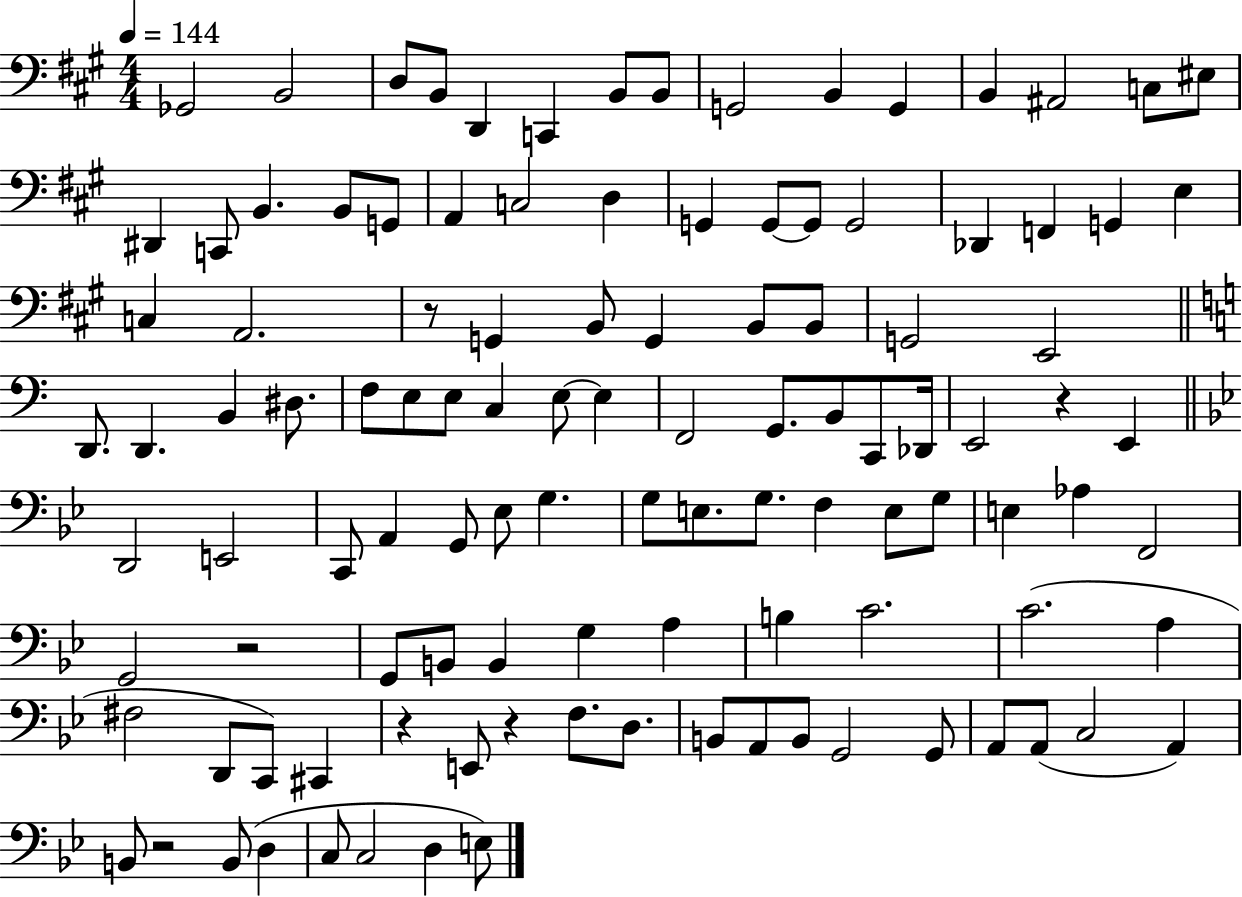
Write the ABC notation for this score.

X:1
T:
M:4/4
L:1/8
Q:1/4=144
K:A clef=bass
_G,,4 B,,4 | D, B,, D,,2 =C,,2 B,, B,, | =G,,4 B,,2 =G,,2 | B,,2 ^A,,4 =C, ^E, |
^D,,2 =C,, B,,3 B,, =G,, | A,,2 =C,4 D,2 | =G,,2 =G,,- =G,, =G,,4 | _D,,2 =F,,2 =G,,2 E,2 |
=C,2 A,,6 | z =G,,2 B,, =G,,2 B,, B,, | =G,,4 E,,4 ||
K:C clef=bass
D,,3/2 D,,3 B,,2 ^D,3/2 | F, E, E, C,2 E,- E,2 | F,,4 G,,3/2 B,, C,, _D,,/2 | E,,4 z2 E,,2 ||
K:Bb clef=bass
D,,4 =E,,4 | C,, A,,2 G,, E, G,3 | G, =E,3/2 G,3/2 F,2 =E, G, | =E,2 _A,2 F,,4 |
G,,4 z4 | G,, =B,, =B,,2 G,2 A,2 | =B,2 C6 | (C6 A,2 |
^F,4 D,, C,,) ^C,,2 | z2 =E,, z2 F,3/2 D,3/2 | =B,, A,, =B,, G,,4 G,, | A,, (A,, C,4 A,,2) |
=B,, z4 (=B,, D,2 | C, C,4 D,2 =E,) |]